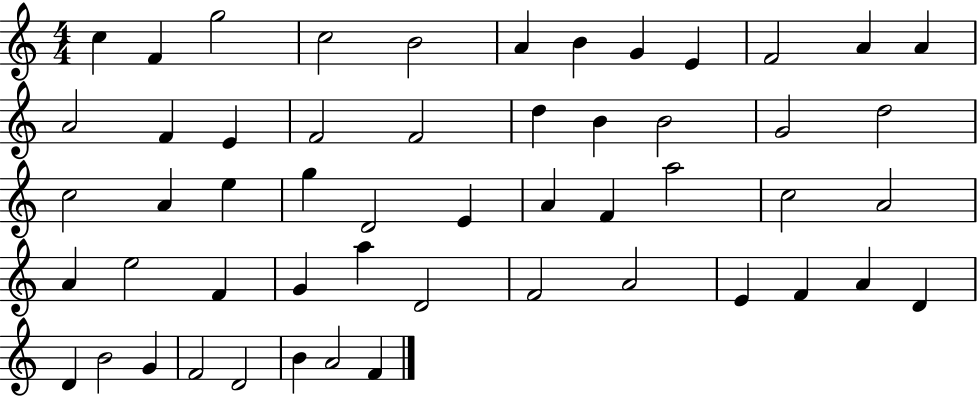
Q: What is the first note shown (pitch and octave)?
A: C5